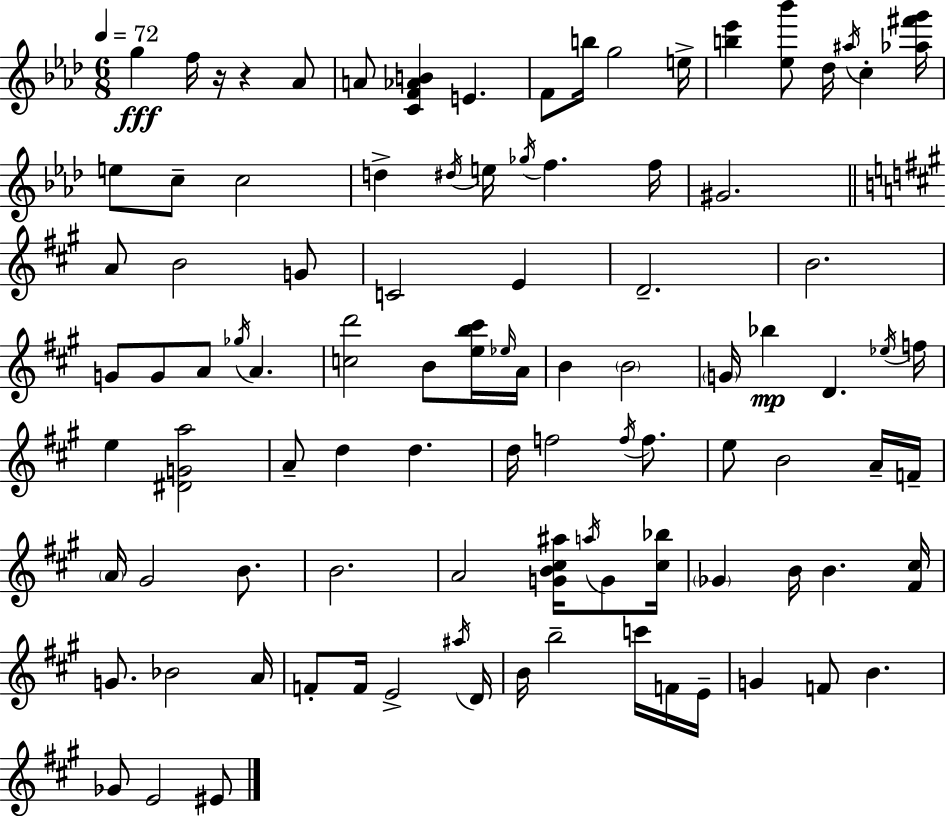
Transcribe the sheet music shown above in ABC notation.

X:1
T:
M:6/8
L:1/8
Q:1/4=72
K:Fm
!fff!g2 f/2 z/2 z2 A | =A [CF_A=B]2 =E3 | F =b/2 g4 !accent!=e/2 | [=be']2 [e_b'] d/2 {/^a/2} .c2 [_a^f'g']/2 |
=e !tenuto!c c4 | !accent!=d2 {/^d/2} =e/2 {/_g/2} f3 f/2 | ^G6 ||
K:A
A B4 =G | =C4 E2 | !tenuto!D6 | B6 |
=G =G A {/_g/2} A3 | [=cd']4 B [eb^c']/2 {_e/2} A/2 | B2 B4 | =G/2 !mp!_b2 D3 {/_e/2} =f/2 |
e2 [^D=Ga]4 | !tenuto!A d2 d3 | d/2 =f4 {/=f/2} =f3/2 | e B4 !tenuto!A/2 !tenuto!=F/2 |
A/2 G4 B3/2 | B6 | A4 [=GBc^a]/2 {/=a/2} =G [c_b]/2 | _G2 B/2 B3 [Fc]/2 |
=G3/2 _B4 A/2 | .=F =F/2 !accent!E4 {/^a/2} D/2 | B/2 !tenuto!b4 =c'/2 =F/2 !tenuto!E/2 | =G2 =F B3 |
_G E4 ^E |]